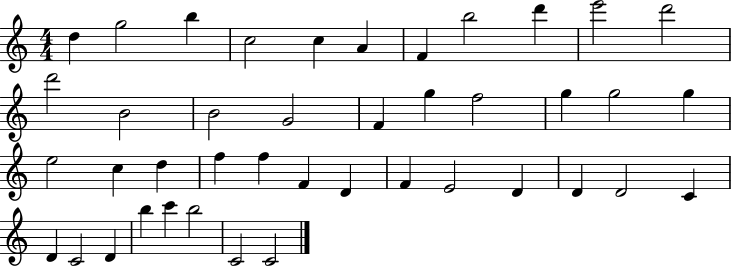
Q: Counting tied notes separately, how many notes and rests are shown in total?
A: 42